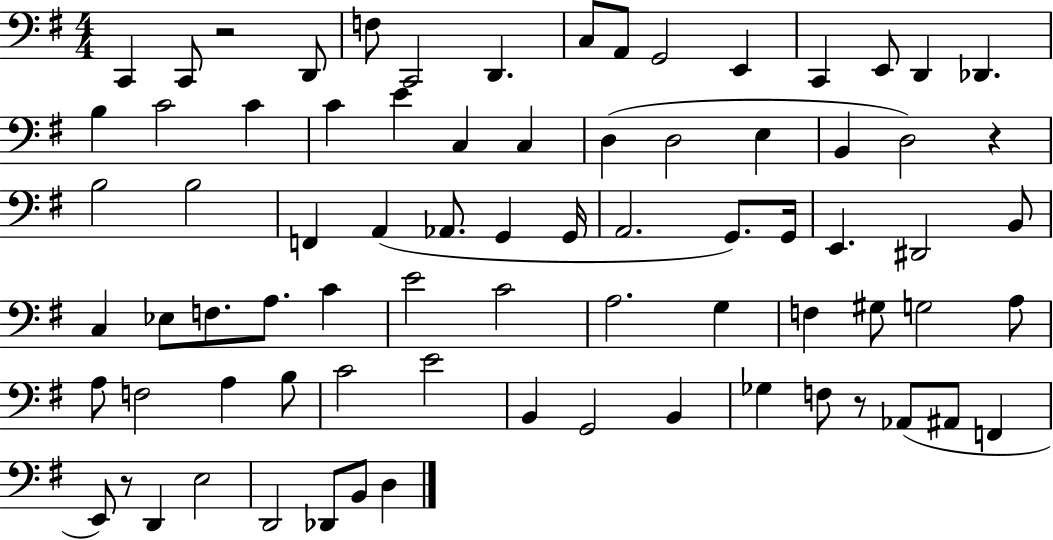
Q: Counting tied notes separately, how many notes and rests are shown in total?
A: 77